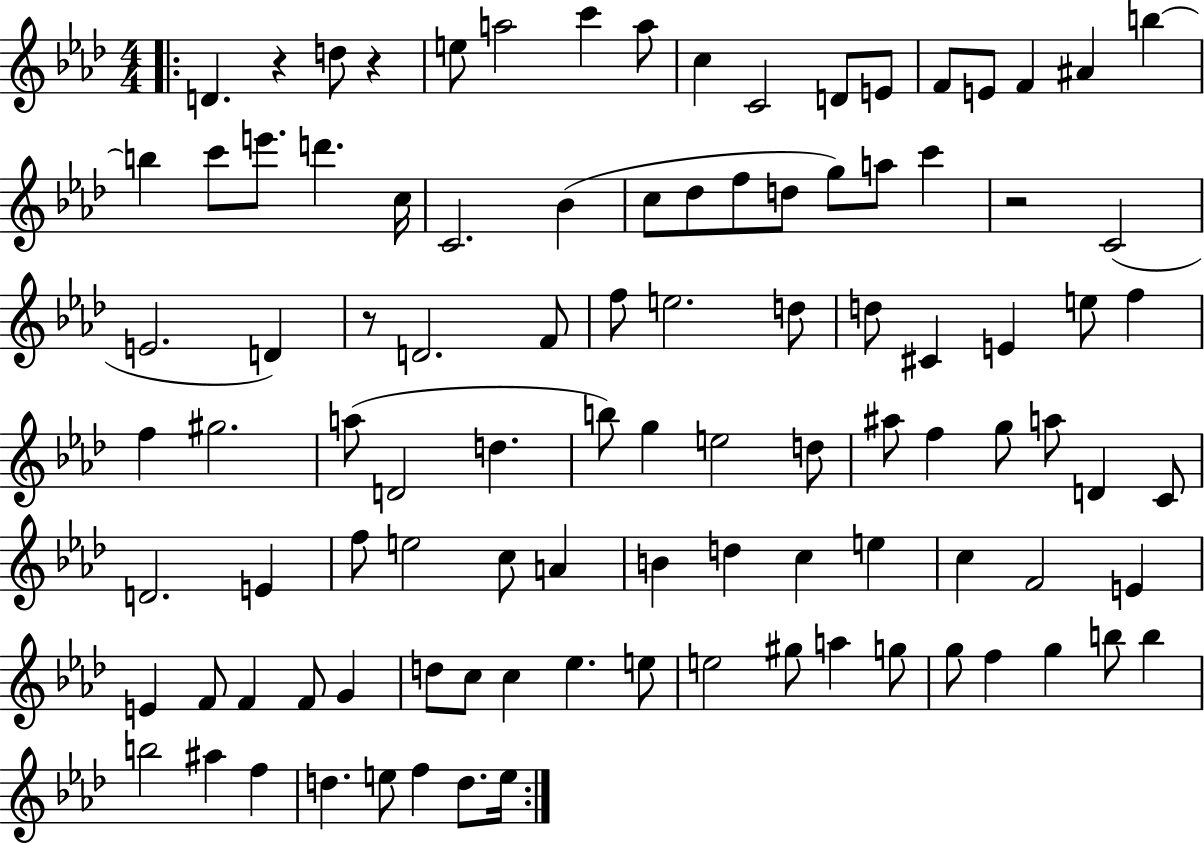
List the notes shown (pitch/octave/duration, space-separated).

D4/q. R/q D5/e R/q E5/e A5/h C6/q A5/e C5/q C4/h D4/e E4/e F4/e E4/e F4/q A#4/q B5/q B5/q C6/e E6/e. D6/q. C5/s C4/h. Bb4/q C5/e Db5/e F5/e D5/e G5/e A5/e C6/q R/h C4/h E4/h. D4/q R/e D4/h. F4/e F5/e E5/h. D5/e D5/e C#4/q E4/q E5/e F5/q F5/q G#5/h. A5/e D4/h D5/q. B5/e G5/q E5/h D5/e A#5/e F5/q G5/e A5/e D4/q C4/e D4/h. E4/q F5/e E5/h C5/e A4/q B4/q D5/q C5/q E5/q C5/q F4/h E4/q E4/q F4/e F4/q F4/e G4/q D5/e C5/e C5/q Eb5/q. E5/e E5/h G#5/e A5/q G5/e G5/e F5/q G5/q B5/e B5/q B5/h A#5/q F5/q D5/q. E5/e F5/q D5/e. E5/s